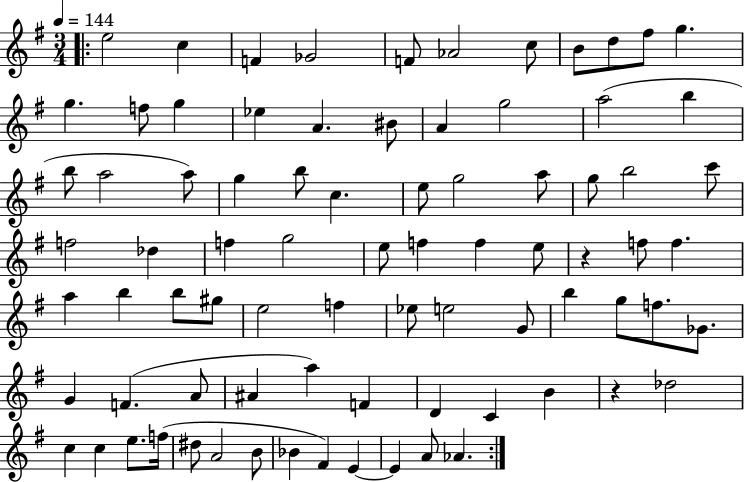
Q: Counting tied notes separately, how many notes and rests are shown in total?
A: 81